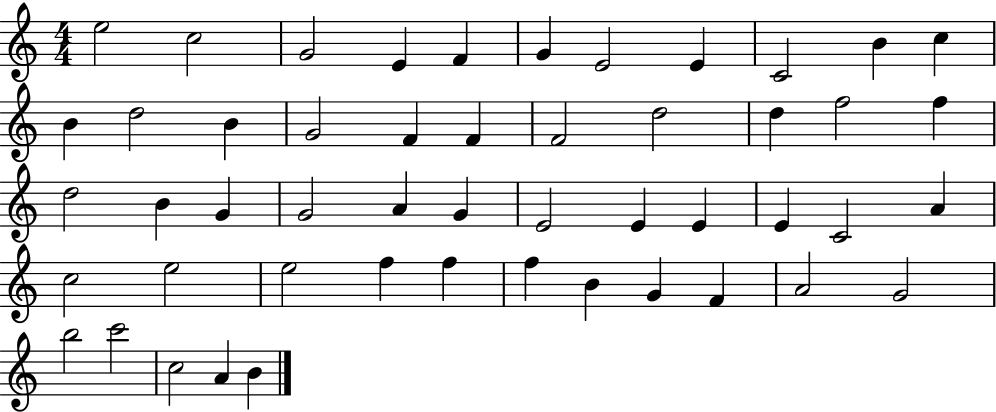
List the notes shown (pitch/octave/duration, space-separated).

E5/h C5/h G4/h E4/q F4/q G4/q E4/h E4/q C4/h B4/q C5/q B4/q D5/h B4/q G4/h F4/q F4/q F4/h D5/h D5/q F5/h F5/q D5/h B4/q G4/q G4/h A4/q G4/q E4/h E4/q E4/q E4/q C4/h A4/q C5/h E5/h E5/h F5/q F5/q F5/q B4/q G4/q F4/q A4/h G4/h B5/h C6/h C5/h A4/q B4/q